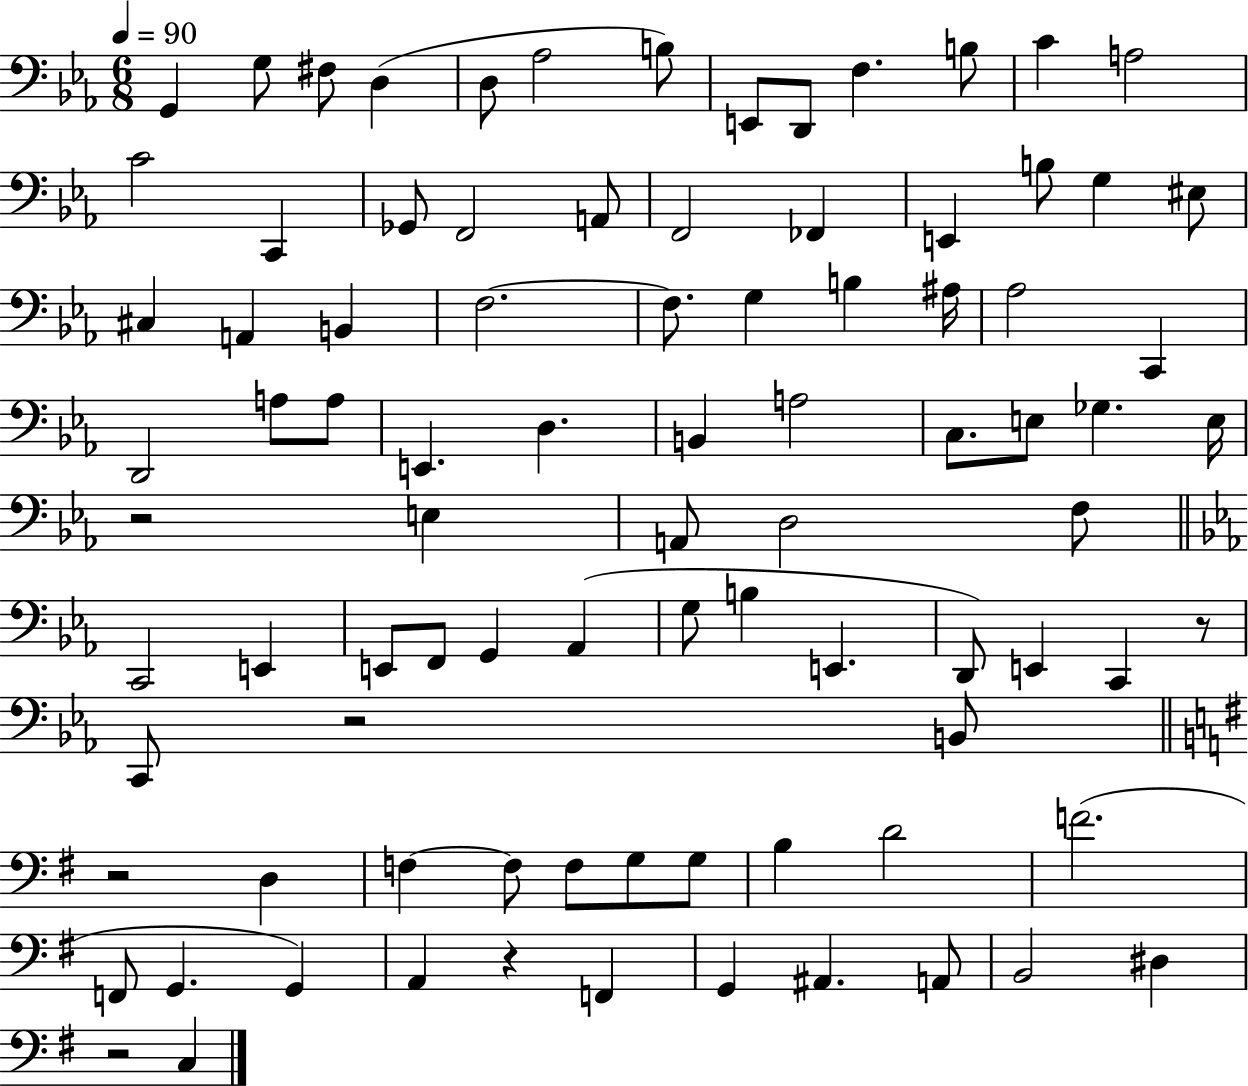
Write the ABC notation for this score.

X:1
T:
M:6/8
L:1/8
Q:1/4=90
K:Eb clef=bass
G,,2 G, ^F, (D,2 | D, A,4 =B,) | =E,, D,, F,3 =B, | C2 =A,4 |
C4 C,,2 | _G,, F,,4 =A,, | F,,4 _F,,2 | =E,,2 =B, G,2 ^E, |
^C,2 =A,,2 =B,,2 | F,6- | F,3/2 G,2 =B,2 ^A,/2 | A,4 C,,2 |
D,,4 =A, =A, | =E,,3 D,3 | =B,,2 =A,4 | C,3/2 =E, _G,3 =E,/2 |
z4 =E,2 | =A,, D,4 F, ||
K:Cm clef=bass
C,,4 =E,,2 | =E,, F,, G,,2 (A,,2 | G, =B,2 =E,,3 | D,,) =E,,2 C,,2 z |
C,, z4 =B,, ||
K:Em clef=bass
z4 D,2 | =F,2- =F, =F, G, G, | B,2 D4 | (=F6 |
=F,, G,,3 G,,2) | A,,2 z2 =F,,2 | G,,2 ^A,,3 =A,, | B,,4 ^D,2 |
z4 C,2 |]